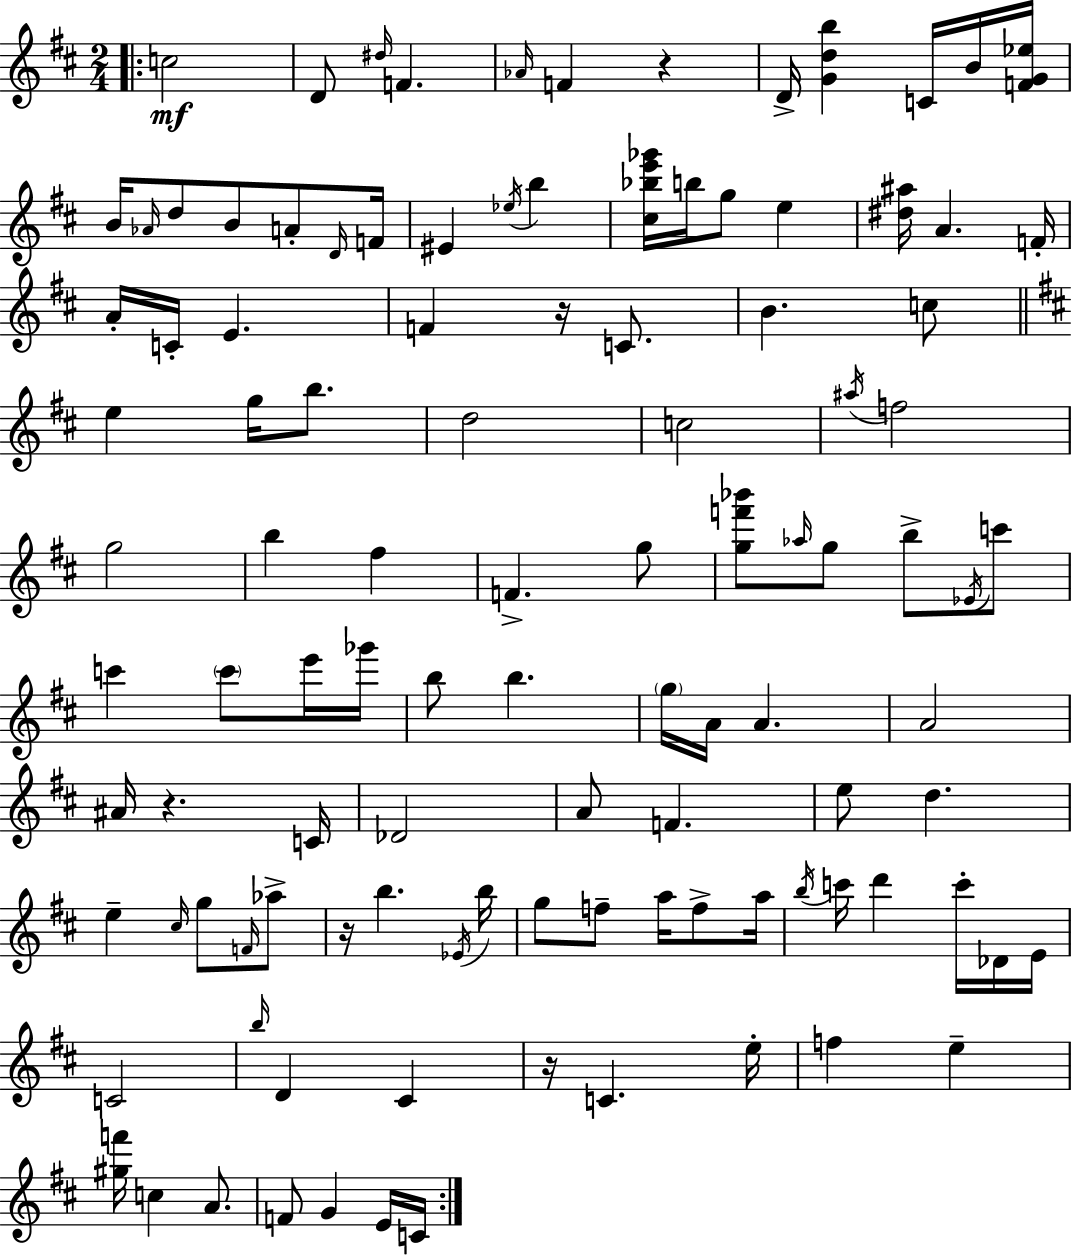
C5/h D4/e {D#5/s} F4/q. {Ab4/s} F4/q R/q D4/s [G4,D5,B5]/q C4/s B4/s [F4,G4,Eb5]/s B4/s {Ab4/s} D5/e B4/e A4/e {D4/s} F4/s E#4/q {Eb5/s} B5/q [C#5,Bb5,E6,Gb6]/s B5/s G5/e E5/q [D#5,A#5]/s A4/q. F4/s A4/s C4/s E4/q. F4/q R/s C4/e. B4/q. C5/e E5/q G5/s B5/e. D5/h C5/h {A#5/s} F5/h G5/h B5/q F#5/q F4/q. G5/e [G5,F6,Bb6]/e {Ab5/s} G5/e B5/e {Eb4/s} C6/e C6/q C6/e E6/s Gb6/s B5/e B5/q. G5/s A4/s A4/q. A4/h A#4/s R/q. C4/s Db4/h A4/e F4/q. E5/e D5/q. E5/q {C#5/s} G5/e {F4/s} Ab5/e R/s B5/q. {Eb4/s} B5/s G5/e F5/e A5/s F5/e A5/s {B5/s} C6/s D6/q C6/s Db4/s E4/s C4/h {B5/s} D4/q C#4/q R/s C4/q. E5/s F5/q E5/q [G#5,F6]/s C5/q A4/e. F4/e G4/q E4/s C4/s